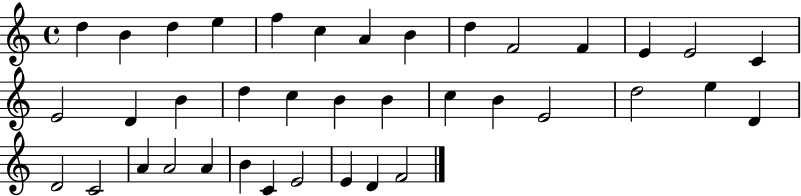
X:1
T:
M:C
L:1/8
K:C
d2 B2 d2 e2 | f2 c2 A2 B2 | d2 F4 F2 | E2 E4 C2 |
E4 D2 B2 | d2 c2 B2 B2 | c2 B2 E4 | d4 e2 D2 |
D4 C4 | A2 A4 A2 | B2 C2 E4 | E2 D2 F4 |]